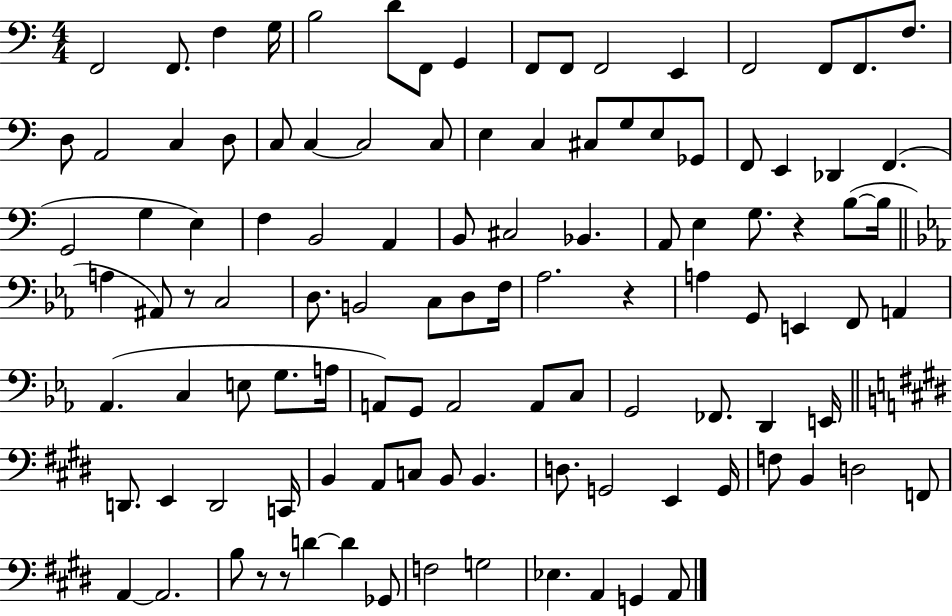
F2/h F2/e. F3/q G3/s B3/h D4/e F2/e G2/q F2/e F2/e F2/h E2/q F2/h F2/e F2/e. F3/e. D3/e A2/h C3/q D3/e C3/e C3/q C3/h C3/e E3/q C3/q C#3/e G3/e E3/e Gb2/e F2/e E2/q Db2/q F2/q. G2/h G3/q E3/q F3/q B2/h A2/q B2/e C#3/h Bb2/q. A2/e E3/q G3/e. R/q B3/e B3/s A3/q A#2/e R/e C3/h D3/e. B2/h C3/e D3/e F3/s Ab3/h. R/q A3/q G2/e E2/q F2/e A2/q Ab2/q. C3/q E3/e G3/e. A3/s A2/e G2/e A2/h A2/e C3/e G2/h Fb2/e. D2/q E2/s D2/e. E2/q D2/h C2/s B2/q A2/e C3/e B2/e B2/q. D3/e. G2/h E2/q G2/s F3/e B2/q D3/h F2/e A2/q A2/h. B3/e R/e R/e D4/q D4/q Gb2/e F3/h G3/h Eb3/q. A2/q G2/q A2/e